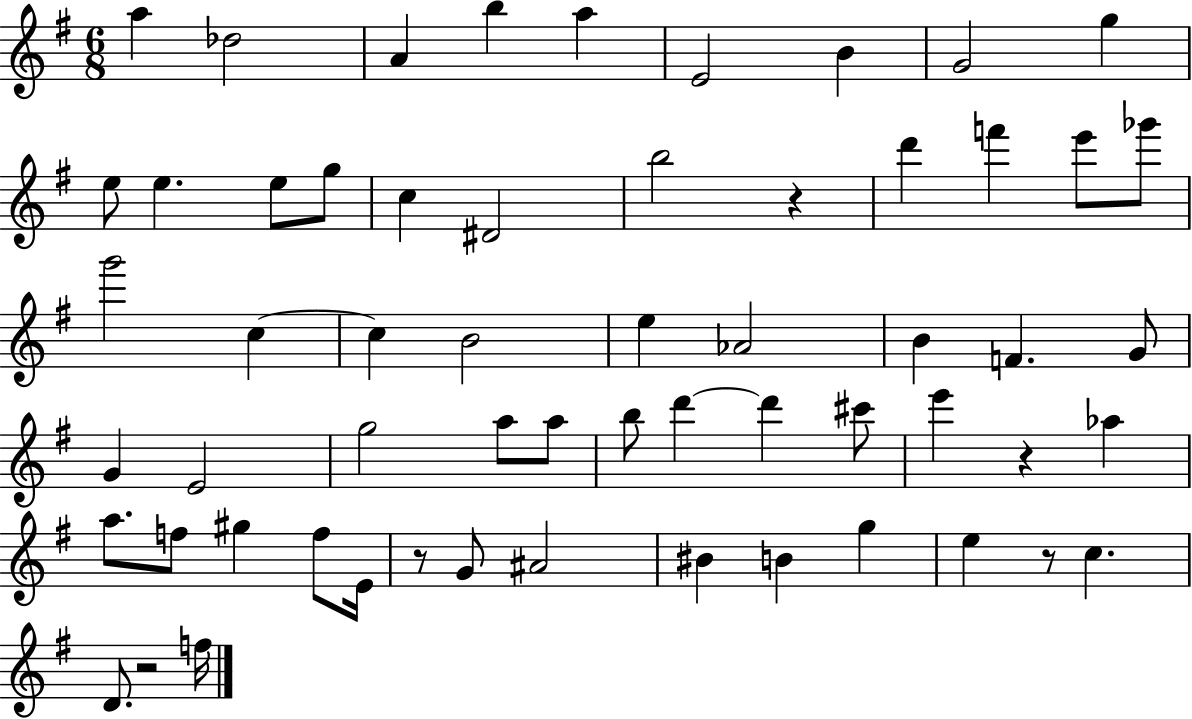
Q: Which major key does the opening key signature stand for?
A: G major